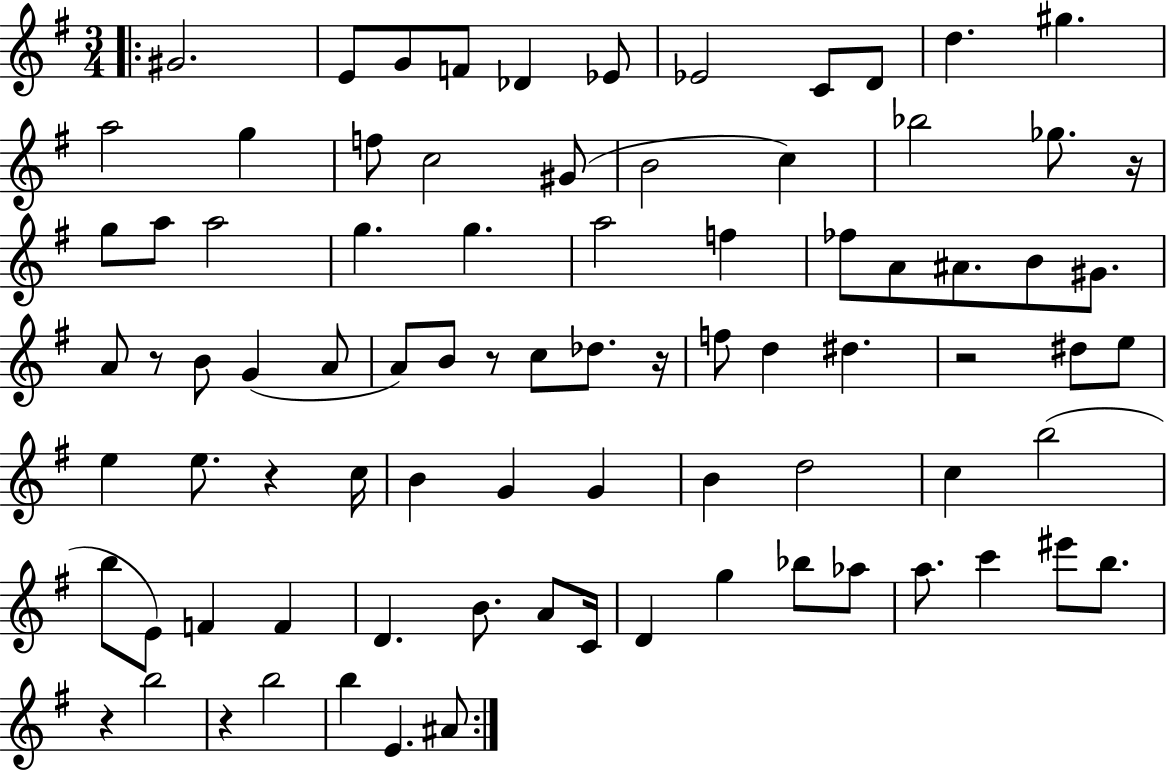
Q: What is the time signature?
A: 3/4